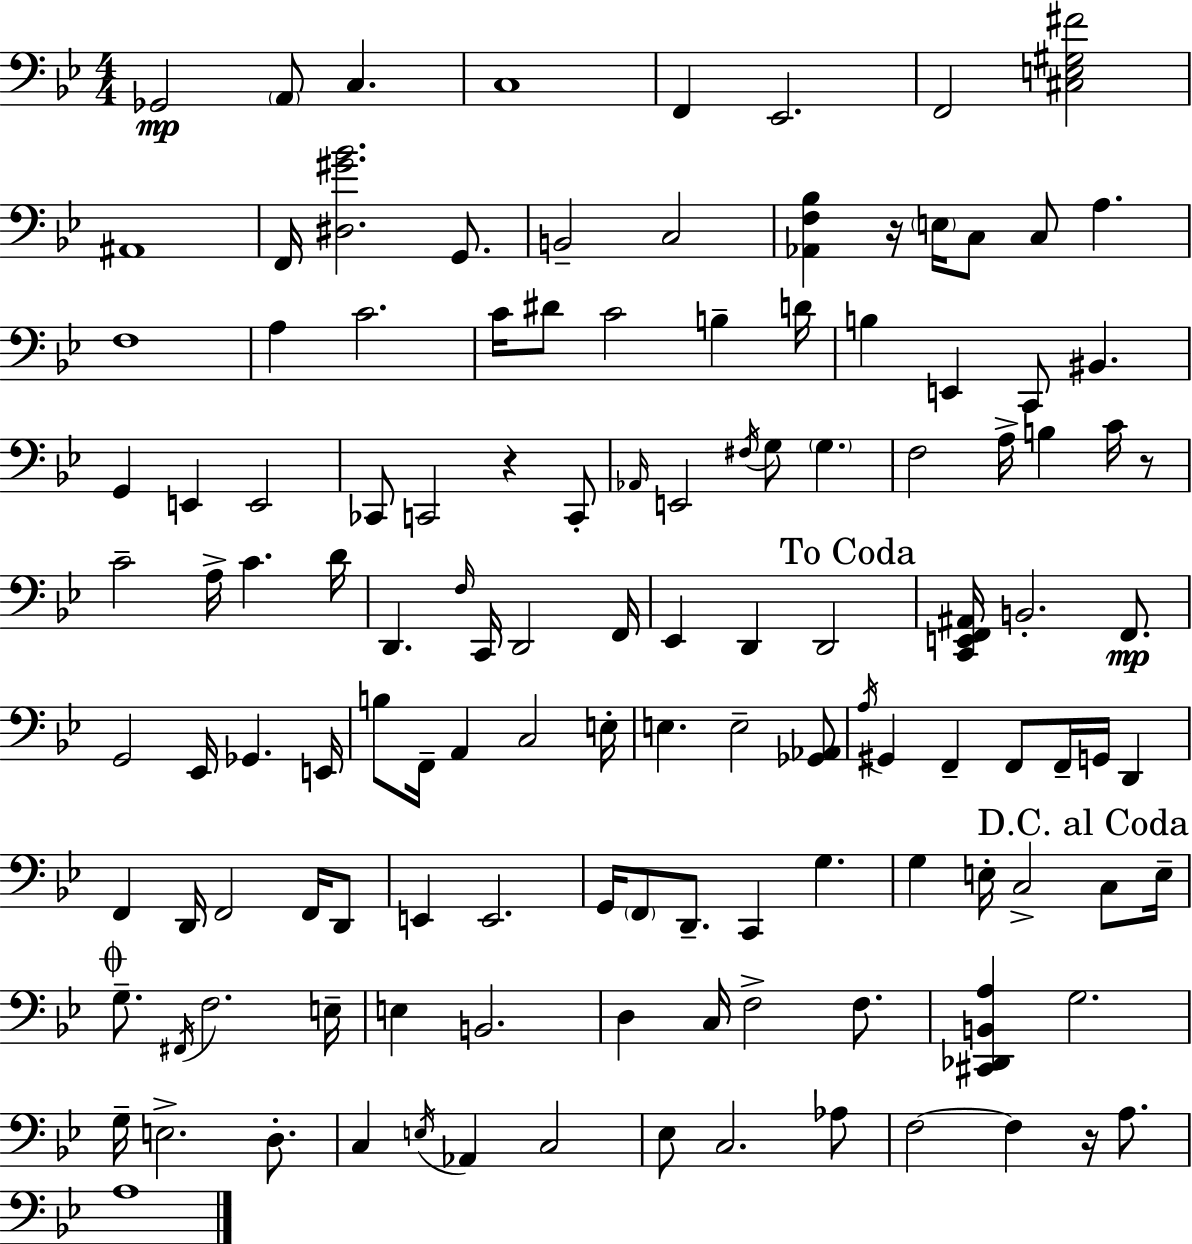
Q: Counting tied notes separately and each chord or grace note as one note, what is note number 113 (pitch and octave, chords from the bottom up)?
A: C3